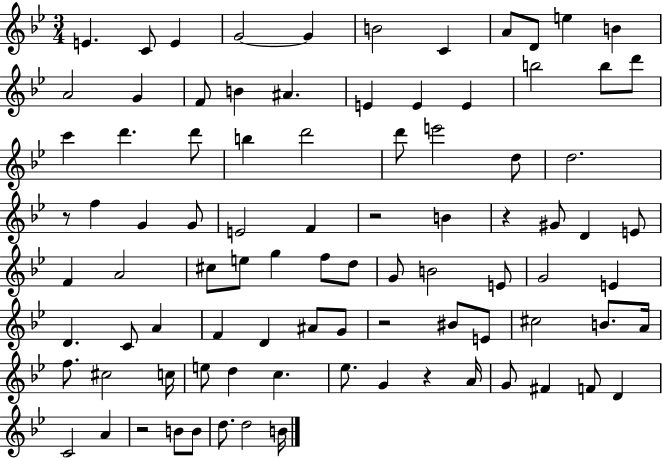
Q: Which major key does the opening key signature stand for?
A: Bb major